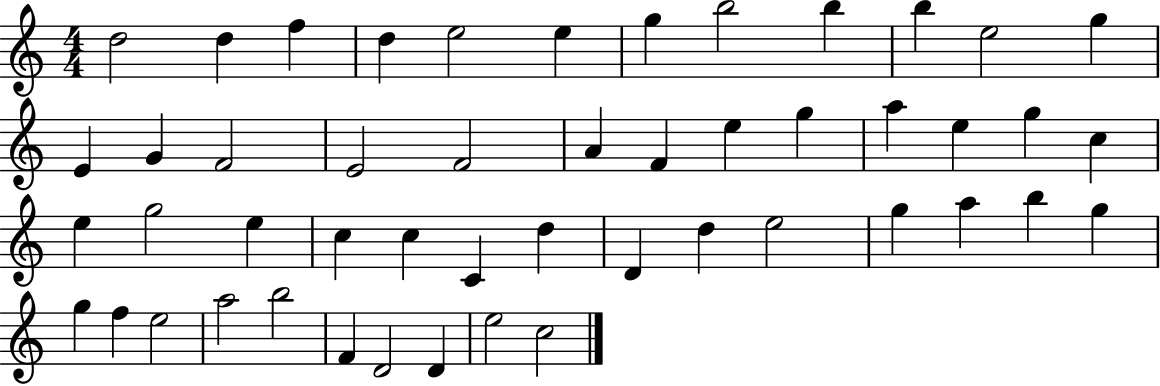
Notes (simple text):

D5/h D5/q F5/q D5/q E5/h E5/q G5/q B5/h B5/q B5/q E5/h G5/q E4/q G4/q F4/h E4/h F4/h A4/q F4/q E5/q G5/q A5/q E5/q G5/q C5/q E5/q G5/h E5/q C5/q C5/q C4/q D5/q D4/q D5/q E5/h G5/q A5/q B5/q G5/q G5/q F5/q E5/h A5/h B5/h F4/q D4/h D4/q E5/h C5/h